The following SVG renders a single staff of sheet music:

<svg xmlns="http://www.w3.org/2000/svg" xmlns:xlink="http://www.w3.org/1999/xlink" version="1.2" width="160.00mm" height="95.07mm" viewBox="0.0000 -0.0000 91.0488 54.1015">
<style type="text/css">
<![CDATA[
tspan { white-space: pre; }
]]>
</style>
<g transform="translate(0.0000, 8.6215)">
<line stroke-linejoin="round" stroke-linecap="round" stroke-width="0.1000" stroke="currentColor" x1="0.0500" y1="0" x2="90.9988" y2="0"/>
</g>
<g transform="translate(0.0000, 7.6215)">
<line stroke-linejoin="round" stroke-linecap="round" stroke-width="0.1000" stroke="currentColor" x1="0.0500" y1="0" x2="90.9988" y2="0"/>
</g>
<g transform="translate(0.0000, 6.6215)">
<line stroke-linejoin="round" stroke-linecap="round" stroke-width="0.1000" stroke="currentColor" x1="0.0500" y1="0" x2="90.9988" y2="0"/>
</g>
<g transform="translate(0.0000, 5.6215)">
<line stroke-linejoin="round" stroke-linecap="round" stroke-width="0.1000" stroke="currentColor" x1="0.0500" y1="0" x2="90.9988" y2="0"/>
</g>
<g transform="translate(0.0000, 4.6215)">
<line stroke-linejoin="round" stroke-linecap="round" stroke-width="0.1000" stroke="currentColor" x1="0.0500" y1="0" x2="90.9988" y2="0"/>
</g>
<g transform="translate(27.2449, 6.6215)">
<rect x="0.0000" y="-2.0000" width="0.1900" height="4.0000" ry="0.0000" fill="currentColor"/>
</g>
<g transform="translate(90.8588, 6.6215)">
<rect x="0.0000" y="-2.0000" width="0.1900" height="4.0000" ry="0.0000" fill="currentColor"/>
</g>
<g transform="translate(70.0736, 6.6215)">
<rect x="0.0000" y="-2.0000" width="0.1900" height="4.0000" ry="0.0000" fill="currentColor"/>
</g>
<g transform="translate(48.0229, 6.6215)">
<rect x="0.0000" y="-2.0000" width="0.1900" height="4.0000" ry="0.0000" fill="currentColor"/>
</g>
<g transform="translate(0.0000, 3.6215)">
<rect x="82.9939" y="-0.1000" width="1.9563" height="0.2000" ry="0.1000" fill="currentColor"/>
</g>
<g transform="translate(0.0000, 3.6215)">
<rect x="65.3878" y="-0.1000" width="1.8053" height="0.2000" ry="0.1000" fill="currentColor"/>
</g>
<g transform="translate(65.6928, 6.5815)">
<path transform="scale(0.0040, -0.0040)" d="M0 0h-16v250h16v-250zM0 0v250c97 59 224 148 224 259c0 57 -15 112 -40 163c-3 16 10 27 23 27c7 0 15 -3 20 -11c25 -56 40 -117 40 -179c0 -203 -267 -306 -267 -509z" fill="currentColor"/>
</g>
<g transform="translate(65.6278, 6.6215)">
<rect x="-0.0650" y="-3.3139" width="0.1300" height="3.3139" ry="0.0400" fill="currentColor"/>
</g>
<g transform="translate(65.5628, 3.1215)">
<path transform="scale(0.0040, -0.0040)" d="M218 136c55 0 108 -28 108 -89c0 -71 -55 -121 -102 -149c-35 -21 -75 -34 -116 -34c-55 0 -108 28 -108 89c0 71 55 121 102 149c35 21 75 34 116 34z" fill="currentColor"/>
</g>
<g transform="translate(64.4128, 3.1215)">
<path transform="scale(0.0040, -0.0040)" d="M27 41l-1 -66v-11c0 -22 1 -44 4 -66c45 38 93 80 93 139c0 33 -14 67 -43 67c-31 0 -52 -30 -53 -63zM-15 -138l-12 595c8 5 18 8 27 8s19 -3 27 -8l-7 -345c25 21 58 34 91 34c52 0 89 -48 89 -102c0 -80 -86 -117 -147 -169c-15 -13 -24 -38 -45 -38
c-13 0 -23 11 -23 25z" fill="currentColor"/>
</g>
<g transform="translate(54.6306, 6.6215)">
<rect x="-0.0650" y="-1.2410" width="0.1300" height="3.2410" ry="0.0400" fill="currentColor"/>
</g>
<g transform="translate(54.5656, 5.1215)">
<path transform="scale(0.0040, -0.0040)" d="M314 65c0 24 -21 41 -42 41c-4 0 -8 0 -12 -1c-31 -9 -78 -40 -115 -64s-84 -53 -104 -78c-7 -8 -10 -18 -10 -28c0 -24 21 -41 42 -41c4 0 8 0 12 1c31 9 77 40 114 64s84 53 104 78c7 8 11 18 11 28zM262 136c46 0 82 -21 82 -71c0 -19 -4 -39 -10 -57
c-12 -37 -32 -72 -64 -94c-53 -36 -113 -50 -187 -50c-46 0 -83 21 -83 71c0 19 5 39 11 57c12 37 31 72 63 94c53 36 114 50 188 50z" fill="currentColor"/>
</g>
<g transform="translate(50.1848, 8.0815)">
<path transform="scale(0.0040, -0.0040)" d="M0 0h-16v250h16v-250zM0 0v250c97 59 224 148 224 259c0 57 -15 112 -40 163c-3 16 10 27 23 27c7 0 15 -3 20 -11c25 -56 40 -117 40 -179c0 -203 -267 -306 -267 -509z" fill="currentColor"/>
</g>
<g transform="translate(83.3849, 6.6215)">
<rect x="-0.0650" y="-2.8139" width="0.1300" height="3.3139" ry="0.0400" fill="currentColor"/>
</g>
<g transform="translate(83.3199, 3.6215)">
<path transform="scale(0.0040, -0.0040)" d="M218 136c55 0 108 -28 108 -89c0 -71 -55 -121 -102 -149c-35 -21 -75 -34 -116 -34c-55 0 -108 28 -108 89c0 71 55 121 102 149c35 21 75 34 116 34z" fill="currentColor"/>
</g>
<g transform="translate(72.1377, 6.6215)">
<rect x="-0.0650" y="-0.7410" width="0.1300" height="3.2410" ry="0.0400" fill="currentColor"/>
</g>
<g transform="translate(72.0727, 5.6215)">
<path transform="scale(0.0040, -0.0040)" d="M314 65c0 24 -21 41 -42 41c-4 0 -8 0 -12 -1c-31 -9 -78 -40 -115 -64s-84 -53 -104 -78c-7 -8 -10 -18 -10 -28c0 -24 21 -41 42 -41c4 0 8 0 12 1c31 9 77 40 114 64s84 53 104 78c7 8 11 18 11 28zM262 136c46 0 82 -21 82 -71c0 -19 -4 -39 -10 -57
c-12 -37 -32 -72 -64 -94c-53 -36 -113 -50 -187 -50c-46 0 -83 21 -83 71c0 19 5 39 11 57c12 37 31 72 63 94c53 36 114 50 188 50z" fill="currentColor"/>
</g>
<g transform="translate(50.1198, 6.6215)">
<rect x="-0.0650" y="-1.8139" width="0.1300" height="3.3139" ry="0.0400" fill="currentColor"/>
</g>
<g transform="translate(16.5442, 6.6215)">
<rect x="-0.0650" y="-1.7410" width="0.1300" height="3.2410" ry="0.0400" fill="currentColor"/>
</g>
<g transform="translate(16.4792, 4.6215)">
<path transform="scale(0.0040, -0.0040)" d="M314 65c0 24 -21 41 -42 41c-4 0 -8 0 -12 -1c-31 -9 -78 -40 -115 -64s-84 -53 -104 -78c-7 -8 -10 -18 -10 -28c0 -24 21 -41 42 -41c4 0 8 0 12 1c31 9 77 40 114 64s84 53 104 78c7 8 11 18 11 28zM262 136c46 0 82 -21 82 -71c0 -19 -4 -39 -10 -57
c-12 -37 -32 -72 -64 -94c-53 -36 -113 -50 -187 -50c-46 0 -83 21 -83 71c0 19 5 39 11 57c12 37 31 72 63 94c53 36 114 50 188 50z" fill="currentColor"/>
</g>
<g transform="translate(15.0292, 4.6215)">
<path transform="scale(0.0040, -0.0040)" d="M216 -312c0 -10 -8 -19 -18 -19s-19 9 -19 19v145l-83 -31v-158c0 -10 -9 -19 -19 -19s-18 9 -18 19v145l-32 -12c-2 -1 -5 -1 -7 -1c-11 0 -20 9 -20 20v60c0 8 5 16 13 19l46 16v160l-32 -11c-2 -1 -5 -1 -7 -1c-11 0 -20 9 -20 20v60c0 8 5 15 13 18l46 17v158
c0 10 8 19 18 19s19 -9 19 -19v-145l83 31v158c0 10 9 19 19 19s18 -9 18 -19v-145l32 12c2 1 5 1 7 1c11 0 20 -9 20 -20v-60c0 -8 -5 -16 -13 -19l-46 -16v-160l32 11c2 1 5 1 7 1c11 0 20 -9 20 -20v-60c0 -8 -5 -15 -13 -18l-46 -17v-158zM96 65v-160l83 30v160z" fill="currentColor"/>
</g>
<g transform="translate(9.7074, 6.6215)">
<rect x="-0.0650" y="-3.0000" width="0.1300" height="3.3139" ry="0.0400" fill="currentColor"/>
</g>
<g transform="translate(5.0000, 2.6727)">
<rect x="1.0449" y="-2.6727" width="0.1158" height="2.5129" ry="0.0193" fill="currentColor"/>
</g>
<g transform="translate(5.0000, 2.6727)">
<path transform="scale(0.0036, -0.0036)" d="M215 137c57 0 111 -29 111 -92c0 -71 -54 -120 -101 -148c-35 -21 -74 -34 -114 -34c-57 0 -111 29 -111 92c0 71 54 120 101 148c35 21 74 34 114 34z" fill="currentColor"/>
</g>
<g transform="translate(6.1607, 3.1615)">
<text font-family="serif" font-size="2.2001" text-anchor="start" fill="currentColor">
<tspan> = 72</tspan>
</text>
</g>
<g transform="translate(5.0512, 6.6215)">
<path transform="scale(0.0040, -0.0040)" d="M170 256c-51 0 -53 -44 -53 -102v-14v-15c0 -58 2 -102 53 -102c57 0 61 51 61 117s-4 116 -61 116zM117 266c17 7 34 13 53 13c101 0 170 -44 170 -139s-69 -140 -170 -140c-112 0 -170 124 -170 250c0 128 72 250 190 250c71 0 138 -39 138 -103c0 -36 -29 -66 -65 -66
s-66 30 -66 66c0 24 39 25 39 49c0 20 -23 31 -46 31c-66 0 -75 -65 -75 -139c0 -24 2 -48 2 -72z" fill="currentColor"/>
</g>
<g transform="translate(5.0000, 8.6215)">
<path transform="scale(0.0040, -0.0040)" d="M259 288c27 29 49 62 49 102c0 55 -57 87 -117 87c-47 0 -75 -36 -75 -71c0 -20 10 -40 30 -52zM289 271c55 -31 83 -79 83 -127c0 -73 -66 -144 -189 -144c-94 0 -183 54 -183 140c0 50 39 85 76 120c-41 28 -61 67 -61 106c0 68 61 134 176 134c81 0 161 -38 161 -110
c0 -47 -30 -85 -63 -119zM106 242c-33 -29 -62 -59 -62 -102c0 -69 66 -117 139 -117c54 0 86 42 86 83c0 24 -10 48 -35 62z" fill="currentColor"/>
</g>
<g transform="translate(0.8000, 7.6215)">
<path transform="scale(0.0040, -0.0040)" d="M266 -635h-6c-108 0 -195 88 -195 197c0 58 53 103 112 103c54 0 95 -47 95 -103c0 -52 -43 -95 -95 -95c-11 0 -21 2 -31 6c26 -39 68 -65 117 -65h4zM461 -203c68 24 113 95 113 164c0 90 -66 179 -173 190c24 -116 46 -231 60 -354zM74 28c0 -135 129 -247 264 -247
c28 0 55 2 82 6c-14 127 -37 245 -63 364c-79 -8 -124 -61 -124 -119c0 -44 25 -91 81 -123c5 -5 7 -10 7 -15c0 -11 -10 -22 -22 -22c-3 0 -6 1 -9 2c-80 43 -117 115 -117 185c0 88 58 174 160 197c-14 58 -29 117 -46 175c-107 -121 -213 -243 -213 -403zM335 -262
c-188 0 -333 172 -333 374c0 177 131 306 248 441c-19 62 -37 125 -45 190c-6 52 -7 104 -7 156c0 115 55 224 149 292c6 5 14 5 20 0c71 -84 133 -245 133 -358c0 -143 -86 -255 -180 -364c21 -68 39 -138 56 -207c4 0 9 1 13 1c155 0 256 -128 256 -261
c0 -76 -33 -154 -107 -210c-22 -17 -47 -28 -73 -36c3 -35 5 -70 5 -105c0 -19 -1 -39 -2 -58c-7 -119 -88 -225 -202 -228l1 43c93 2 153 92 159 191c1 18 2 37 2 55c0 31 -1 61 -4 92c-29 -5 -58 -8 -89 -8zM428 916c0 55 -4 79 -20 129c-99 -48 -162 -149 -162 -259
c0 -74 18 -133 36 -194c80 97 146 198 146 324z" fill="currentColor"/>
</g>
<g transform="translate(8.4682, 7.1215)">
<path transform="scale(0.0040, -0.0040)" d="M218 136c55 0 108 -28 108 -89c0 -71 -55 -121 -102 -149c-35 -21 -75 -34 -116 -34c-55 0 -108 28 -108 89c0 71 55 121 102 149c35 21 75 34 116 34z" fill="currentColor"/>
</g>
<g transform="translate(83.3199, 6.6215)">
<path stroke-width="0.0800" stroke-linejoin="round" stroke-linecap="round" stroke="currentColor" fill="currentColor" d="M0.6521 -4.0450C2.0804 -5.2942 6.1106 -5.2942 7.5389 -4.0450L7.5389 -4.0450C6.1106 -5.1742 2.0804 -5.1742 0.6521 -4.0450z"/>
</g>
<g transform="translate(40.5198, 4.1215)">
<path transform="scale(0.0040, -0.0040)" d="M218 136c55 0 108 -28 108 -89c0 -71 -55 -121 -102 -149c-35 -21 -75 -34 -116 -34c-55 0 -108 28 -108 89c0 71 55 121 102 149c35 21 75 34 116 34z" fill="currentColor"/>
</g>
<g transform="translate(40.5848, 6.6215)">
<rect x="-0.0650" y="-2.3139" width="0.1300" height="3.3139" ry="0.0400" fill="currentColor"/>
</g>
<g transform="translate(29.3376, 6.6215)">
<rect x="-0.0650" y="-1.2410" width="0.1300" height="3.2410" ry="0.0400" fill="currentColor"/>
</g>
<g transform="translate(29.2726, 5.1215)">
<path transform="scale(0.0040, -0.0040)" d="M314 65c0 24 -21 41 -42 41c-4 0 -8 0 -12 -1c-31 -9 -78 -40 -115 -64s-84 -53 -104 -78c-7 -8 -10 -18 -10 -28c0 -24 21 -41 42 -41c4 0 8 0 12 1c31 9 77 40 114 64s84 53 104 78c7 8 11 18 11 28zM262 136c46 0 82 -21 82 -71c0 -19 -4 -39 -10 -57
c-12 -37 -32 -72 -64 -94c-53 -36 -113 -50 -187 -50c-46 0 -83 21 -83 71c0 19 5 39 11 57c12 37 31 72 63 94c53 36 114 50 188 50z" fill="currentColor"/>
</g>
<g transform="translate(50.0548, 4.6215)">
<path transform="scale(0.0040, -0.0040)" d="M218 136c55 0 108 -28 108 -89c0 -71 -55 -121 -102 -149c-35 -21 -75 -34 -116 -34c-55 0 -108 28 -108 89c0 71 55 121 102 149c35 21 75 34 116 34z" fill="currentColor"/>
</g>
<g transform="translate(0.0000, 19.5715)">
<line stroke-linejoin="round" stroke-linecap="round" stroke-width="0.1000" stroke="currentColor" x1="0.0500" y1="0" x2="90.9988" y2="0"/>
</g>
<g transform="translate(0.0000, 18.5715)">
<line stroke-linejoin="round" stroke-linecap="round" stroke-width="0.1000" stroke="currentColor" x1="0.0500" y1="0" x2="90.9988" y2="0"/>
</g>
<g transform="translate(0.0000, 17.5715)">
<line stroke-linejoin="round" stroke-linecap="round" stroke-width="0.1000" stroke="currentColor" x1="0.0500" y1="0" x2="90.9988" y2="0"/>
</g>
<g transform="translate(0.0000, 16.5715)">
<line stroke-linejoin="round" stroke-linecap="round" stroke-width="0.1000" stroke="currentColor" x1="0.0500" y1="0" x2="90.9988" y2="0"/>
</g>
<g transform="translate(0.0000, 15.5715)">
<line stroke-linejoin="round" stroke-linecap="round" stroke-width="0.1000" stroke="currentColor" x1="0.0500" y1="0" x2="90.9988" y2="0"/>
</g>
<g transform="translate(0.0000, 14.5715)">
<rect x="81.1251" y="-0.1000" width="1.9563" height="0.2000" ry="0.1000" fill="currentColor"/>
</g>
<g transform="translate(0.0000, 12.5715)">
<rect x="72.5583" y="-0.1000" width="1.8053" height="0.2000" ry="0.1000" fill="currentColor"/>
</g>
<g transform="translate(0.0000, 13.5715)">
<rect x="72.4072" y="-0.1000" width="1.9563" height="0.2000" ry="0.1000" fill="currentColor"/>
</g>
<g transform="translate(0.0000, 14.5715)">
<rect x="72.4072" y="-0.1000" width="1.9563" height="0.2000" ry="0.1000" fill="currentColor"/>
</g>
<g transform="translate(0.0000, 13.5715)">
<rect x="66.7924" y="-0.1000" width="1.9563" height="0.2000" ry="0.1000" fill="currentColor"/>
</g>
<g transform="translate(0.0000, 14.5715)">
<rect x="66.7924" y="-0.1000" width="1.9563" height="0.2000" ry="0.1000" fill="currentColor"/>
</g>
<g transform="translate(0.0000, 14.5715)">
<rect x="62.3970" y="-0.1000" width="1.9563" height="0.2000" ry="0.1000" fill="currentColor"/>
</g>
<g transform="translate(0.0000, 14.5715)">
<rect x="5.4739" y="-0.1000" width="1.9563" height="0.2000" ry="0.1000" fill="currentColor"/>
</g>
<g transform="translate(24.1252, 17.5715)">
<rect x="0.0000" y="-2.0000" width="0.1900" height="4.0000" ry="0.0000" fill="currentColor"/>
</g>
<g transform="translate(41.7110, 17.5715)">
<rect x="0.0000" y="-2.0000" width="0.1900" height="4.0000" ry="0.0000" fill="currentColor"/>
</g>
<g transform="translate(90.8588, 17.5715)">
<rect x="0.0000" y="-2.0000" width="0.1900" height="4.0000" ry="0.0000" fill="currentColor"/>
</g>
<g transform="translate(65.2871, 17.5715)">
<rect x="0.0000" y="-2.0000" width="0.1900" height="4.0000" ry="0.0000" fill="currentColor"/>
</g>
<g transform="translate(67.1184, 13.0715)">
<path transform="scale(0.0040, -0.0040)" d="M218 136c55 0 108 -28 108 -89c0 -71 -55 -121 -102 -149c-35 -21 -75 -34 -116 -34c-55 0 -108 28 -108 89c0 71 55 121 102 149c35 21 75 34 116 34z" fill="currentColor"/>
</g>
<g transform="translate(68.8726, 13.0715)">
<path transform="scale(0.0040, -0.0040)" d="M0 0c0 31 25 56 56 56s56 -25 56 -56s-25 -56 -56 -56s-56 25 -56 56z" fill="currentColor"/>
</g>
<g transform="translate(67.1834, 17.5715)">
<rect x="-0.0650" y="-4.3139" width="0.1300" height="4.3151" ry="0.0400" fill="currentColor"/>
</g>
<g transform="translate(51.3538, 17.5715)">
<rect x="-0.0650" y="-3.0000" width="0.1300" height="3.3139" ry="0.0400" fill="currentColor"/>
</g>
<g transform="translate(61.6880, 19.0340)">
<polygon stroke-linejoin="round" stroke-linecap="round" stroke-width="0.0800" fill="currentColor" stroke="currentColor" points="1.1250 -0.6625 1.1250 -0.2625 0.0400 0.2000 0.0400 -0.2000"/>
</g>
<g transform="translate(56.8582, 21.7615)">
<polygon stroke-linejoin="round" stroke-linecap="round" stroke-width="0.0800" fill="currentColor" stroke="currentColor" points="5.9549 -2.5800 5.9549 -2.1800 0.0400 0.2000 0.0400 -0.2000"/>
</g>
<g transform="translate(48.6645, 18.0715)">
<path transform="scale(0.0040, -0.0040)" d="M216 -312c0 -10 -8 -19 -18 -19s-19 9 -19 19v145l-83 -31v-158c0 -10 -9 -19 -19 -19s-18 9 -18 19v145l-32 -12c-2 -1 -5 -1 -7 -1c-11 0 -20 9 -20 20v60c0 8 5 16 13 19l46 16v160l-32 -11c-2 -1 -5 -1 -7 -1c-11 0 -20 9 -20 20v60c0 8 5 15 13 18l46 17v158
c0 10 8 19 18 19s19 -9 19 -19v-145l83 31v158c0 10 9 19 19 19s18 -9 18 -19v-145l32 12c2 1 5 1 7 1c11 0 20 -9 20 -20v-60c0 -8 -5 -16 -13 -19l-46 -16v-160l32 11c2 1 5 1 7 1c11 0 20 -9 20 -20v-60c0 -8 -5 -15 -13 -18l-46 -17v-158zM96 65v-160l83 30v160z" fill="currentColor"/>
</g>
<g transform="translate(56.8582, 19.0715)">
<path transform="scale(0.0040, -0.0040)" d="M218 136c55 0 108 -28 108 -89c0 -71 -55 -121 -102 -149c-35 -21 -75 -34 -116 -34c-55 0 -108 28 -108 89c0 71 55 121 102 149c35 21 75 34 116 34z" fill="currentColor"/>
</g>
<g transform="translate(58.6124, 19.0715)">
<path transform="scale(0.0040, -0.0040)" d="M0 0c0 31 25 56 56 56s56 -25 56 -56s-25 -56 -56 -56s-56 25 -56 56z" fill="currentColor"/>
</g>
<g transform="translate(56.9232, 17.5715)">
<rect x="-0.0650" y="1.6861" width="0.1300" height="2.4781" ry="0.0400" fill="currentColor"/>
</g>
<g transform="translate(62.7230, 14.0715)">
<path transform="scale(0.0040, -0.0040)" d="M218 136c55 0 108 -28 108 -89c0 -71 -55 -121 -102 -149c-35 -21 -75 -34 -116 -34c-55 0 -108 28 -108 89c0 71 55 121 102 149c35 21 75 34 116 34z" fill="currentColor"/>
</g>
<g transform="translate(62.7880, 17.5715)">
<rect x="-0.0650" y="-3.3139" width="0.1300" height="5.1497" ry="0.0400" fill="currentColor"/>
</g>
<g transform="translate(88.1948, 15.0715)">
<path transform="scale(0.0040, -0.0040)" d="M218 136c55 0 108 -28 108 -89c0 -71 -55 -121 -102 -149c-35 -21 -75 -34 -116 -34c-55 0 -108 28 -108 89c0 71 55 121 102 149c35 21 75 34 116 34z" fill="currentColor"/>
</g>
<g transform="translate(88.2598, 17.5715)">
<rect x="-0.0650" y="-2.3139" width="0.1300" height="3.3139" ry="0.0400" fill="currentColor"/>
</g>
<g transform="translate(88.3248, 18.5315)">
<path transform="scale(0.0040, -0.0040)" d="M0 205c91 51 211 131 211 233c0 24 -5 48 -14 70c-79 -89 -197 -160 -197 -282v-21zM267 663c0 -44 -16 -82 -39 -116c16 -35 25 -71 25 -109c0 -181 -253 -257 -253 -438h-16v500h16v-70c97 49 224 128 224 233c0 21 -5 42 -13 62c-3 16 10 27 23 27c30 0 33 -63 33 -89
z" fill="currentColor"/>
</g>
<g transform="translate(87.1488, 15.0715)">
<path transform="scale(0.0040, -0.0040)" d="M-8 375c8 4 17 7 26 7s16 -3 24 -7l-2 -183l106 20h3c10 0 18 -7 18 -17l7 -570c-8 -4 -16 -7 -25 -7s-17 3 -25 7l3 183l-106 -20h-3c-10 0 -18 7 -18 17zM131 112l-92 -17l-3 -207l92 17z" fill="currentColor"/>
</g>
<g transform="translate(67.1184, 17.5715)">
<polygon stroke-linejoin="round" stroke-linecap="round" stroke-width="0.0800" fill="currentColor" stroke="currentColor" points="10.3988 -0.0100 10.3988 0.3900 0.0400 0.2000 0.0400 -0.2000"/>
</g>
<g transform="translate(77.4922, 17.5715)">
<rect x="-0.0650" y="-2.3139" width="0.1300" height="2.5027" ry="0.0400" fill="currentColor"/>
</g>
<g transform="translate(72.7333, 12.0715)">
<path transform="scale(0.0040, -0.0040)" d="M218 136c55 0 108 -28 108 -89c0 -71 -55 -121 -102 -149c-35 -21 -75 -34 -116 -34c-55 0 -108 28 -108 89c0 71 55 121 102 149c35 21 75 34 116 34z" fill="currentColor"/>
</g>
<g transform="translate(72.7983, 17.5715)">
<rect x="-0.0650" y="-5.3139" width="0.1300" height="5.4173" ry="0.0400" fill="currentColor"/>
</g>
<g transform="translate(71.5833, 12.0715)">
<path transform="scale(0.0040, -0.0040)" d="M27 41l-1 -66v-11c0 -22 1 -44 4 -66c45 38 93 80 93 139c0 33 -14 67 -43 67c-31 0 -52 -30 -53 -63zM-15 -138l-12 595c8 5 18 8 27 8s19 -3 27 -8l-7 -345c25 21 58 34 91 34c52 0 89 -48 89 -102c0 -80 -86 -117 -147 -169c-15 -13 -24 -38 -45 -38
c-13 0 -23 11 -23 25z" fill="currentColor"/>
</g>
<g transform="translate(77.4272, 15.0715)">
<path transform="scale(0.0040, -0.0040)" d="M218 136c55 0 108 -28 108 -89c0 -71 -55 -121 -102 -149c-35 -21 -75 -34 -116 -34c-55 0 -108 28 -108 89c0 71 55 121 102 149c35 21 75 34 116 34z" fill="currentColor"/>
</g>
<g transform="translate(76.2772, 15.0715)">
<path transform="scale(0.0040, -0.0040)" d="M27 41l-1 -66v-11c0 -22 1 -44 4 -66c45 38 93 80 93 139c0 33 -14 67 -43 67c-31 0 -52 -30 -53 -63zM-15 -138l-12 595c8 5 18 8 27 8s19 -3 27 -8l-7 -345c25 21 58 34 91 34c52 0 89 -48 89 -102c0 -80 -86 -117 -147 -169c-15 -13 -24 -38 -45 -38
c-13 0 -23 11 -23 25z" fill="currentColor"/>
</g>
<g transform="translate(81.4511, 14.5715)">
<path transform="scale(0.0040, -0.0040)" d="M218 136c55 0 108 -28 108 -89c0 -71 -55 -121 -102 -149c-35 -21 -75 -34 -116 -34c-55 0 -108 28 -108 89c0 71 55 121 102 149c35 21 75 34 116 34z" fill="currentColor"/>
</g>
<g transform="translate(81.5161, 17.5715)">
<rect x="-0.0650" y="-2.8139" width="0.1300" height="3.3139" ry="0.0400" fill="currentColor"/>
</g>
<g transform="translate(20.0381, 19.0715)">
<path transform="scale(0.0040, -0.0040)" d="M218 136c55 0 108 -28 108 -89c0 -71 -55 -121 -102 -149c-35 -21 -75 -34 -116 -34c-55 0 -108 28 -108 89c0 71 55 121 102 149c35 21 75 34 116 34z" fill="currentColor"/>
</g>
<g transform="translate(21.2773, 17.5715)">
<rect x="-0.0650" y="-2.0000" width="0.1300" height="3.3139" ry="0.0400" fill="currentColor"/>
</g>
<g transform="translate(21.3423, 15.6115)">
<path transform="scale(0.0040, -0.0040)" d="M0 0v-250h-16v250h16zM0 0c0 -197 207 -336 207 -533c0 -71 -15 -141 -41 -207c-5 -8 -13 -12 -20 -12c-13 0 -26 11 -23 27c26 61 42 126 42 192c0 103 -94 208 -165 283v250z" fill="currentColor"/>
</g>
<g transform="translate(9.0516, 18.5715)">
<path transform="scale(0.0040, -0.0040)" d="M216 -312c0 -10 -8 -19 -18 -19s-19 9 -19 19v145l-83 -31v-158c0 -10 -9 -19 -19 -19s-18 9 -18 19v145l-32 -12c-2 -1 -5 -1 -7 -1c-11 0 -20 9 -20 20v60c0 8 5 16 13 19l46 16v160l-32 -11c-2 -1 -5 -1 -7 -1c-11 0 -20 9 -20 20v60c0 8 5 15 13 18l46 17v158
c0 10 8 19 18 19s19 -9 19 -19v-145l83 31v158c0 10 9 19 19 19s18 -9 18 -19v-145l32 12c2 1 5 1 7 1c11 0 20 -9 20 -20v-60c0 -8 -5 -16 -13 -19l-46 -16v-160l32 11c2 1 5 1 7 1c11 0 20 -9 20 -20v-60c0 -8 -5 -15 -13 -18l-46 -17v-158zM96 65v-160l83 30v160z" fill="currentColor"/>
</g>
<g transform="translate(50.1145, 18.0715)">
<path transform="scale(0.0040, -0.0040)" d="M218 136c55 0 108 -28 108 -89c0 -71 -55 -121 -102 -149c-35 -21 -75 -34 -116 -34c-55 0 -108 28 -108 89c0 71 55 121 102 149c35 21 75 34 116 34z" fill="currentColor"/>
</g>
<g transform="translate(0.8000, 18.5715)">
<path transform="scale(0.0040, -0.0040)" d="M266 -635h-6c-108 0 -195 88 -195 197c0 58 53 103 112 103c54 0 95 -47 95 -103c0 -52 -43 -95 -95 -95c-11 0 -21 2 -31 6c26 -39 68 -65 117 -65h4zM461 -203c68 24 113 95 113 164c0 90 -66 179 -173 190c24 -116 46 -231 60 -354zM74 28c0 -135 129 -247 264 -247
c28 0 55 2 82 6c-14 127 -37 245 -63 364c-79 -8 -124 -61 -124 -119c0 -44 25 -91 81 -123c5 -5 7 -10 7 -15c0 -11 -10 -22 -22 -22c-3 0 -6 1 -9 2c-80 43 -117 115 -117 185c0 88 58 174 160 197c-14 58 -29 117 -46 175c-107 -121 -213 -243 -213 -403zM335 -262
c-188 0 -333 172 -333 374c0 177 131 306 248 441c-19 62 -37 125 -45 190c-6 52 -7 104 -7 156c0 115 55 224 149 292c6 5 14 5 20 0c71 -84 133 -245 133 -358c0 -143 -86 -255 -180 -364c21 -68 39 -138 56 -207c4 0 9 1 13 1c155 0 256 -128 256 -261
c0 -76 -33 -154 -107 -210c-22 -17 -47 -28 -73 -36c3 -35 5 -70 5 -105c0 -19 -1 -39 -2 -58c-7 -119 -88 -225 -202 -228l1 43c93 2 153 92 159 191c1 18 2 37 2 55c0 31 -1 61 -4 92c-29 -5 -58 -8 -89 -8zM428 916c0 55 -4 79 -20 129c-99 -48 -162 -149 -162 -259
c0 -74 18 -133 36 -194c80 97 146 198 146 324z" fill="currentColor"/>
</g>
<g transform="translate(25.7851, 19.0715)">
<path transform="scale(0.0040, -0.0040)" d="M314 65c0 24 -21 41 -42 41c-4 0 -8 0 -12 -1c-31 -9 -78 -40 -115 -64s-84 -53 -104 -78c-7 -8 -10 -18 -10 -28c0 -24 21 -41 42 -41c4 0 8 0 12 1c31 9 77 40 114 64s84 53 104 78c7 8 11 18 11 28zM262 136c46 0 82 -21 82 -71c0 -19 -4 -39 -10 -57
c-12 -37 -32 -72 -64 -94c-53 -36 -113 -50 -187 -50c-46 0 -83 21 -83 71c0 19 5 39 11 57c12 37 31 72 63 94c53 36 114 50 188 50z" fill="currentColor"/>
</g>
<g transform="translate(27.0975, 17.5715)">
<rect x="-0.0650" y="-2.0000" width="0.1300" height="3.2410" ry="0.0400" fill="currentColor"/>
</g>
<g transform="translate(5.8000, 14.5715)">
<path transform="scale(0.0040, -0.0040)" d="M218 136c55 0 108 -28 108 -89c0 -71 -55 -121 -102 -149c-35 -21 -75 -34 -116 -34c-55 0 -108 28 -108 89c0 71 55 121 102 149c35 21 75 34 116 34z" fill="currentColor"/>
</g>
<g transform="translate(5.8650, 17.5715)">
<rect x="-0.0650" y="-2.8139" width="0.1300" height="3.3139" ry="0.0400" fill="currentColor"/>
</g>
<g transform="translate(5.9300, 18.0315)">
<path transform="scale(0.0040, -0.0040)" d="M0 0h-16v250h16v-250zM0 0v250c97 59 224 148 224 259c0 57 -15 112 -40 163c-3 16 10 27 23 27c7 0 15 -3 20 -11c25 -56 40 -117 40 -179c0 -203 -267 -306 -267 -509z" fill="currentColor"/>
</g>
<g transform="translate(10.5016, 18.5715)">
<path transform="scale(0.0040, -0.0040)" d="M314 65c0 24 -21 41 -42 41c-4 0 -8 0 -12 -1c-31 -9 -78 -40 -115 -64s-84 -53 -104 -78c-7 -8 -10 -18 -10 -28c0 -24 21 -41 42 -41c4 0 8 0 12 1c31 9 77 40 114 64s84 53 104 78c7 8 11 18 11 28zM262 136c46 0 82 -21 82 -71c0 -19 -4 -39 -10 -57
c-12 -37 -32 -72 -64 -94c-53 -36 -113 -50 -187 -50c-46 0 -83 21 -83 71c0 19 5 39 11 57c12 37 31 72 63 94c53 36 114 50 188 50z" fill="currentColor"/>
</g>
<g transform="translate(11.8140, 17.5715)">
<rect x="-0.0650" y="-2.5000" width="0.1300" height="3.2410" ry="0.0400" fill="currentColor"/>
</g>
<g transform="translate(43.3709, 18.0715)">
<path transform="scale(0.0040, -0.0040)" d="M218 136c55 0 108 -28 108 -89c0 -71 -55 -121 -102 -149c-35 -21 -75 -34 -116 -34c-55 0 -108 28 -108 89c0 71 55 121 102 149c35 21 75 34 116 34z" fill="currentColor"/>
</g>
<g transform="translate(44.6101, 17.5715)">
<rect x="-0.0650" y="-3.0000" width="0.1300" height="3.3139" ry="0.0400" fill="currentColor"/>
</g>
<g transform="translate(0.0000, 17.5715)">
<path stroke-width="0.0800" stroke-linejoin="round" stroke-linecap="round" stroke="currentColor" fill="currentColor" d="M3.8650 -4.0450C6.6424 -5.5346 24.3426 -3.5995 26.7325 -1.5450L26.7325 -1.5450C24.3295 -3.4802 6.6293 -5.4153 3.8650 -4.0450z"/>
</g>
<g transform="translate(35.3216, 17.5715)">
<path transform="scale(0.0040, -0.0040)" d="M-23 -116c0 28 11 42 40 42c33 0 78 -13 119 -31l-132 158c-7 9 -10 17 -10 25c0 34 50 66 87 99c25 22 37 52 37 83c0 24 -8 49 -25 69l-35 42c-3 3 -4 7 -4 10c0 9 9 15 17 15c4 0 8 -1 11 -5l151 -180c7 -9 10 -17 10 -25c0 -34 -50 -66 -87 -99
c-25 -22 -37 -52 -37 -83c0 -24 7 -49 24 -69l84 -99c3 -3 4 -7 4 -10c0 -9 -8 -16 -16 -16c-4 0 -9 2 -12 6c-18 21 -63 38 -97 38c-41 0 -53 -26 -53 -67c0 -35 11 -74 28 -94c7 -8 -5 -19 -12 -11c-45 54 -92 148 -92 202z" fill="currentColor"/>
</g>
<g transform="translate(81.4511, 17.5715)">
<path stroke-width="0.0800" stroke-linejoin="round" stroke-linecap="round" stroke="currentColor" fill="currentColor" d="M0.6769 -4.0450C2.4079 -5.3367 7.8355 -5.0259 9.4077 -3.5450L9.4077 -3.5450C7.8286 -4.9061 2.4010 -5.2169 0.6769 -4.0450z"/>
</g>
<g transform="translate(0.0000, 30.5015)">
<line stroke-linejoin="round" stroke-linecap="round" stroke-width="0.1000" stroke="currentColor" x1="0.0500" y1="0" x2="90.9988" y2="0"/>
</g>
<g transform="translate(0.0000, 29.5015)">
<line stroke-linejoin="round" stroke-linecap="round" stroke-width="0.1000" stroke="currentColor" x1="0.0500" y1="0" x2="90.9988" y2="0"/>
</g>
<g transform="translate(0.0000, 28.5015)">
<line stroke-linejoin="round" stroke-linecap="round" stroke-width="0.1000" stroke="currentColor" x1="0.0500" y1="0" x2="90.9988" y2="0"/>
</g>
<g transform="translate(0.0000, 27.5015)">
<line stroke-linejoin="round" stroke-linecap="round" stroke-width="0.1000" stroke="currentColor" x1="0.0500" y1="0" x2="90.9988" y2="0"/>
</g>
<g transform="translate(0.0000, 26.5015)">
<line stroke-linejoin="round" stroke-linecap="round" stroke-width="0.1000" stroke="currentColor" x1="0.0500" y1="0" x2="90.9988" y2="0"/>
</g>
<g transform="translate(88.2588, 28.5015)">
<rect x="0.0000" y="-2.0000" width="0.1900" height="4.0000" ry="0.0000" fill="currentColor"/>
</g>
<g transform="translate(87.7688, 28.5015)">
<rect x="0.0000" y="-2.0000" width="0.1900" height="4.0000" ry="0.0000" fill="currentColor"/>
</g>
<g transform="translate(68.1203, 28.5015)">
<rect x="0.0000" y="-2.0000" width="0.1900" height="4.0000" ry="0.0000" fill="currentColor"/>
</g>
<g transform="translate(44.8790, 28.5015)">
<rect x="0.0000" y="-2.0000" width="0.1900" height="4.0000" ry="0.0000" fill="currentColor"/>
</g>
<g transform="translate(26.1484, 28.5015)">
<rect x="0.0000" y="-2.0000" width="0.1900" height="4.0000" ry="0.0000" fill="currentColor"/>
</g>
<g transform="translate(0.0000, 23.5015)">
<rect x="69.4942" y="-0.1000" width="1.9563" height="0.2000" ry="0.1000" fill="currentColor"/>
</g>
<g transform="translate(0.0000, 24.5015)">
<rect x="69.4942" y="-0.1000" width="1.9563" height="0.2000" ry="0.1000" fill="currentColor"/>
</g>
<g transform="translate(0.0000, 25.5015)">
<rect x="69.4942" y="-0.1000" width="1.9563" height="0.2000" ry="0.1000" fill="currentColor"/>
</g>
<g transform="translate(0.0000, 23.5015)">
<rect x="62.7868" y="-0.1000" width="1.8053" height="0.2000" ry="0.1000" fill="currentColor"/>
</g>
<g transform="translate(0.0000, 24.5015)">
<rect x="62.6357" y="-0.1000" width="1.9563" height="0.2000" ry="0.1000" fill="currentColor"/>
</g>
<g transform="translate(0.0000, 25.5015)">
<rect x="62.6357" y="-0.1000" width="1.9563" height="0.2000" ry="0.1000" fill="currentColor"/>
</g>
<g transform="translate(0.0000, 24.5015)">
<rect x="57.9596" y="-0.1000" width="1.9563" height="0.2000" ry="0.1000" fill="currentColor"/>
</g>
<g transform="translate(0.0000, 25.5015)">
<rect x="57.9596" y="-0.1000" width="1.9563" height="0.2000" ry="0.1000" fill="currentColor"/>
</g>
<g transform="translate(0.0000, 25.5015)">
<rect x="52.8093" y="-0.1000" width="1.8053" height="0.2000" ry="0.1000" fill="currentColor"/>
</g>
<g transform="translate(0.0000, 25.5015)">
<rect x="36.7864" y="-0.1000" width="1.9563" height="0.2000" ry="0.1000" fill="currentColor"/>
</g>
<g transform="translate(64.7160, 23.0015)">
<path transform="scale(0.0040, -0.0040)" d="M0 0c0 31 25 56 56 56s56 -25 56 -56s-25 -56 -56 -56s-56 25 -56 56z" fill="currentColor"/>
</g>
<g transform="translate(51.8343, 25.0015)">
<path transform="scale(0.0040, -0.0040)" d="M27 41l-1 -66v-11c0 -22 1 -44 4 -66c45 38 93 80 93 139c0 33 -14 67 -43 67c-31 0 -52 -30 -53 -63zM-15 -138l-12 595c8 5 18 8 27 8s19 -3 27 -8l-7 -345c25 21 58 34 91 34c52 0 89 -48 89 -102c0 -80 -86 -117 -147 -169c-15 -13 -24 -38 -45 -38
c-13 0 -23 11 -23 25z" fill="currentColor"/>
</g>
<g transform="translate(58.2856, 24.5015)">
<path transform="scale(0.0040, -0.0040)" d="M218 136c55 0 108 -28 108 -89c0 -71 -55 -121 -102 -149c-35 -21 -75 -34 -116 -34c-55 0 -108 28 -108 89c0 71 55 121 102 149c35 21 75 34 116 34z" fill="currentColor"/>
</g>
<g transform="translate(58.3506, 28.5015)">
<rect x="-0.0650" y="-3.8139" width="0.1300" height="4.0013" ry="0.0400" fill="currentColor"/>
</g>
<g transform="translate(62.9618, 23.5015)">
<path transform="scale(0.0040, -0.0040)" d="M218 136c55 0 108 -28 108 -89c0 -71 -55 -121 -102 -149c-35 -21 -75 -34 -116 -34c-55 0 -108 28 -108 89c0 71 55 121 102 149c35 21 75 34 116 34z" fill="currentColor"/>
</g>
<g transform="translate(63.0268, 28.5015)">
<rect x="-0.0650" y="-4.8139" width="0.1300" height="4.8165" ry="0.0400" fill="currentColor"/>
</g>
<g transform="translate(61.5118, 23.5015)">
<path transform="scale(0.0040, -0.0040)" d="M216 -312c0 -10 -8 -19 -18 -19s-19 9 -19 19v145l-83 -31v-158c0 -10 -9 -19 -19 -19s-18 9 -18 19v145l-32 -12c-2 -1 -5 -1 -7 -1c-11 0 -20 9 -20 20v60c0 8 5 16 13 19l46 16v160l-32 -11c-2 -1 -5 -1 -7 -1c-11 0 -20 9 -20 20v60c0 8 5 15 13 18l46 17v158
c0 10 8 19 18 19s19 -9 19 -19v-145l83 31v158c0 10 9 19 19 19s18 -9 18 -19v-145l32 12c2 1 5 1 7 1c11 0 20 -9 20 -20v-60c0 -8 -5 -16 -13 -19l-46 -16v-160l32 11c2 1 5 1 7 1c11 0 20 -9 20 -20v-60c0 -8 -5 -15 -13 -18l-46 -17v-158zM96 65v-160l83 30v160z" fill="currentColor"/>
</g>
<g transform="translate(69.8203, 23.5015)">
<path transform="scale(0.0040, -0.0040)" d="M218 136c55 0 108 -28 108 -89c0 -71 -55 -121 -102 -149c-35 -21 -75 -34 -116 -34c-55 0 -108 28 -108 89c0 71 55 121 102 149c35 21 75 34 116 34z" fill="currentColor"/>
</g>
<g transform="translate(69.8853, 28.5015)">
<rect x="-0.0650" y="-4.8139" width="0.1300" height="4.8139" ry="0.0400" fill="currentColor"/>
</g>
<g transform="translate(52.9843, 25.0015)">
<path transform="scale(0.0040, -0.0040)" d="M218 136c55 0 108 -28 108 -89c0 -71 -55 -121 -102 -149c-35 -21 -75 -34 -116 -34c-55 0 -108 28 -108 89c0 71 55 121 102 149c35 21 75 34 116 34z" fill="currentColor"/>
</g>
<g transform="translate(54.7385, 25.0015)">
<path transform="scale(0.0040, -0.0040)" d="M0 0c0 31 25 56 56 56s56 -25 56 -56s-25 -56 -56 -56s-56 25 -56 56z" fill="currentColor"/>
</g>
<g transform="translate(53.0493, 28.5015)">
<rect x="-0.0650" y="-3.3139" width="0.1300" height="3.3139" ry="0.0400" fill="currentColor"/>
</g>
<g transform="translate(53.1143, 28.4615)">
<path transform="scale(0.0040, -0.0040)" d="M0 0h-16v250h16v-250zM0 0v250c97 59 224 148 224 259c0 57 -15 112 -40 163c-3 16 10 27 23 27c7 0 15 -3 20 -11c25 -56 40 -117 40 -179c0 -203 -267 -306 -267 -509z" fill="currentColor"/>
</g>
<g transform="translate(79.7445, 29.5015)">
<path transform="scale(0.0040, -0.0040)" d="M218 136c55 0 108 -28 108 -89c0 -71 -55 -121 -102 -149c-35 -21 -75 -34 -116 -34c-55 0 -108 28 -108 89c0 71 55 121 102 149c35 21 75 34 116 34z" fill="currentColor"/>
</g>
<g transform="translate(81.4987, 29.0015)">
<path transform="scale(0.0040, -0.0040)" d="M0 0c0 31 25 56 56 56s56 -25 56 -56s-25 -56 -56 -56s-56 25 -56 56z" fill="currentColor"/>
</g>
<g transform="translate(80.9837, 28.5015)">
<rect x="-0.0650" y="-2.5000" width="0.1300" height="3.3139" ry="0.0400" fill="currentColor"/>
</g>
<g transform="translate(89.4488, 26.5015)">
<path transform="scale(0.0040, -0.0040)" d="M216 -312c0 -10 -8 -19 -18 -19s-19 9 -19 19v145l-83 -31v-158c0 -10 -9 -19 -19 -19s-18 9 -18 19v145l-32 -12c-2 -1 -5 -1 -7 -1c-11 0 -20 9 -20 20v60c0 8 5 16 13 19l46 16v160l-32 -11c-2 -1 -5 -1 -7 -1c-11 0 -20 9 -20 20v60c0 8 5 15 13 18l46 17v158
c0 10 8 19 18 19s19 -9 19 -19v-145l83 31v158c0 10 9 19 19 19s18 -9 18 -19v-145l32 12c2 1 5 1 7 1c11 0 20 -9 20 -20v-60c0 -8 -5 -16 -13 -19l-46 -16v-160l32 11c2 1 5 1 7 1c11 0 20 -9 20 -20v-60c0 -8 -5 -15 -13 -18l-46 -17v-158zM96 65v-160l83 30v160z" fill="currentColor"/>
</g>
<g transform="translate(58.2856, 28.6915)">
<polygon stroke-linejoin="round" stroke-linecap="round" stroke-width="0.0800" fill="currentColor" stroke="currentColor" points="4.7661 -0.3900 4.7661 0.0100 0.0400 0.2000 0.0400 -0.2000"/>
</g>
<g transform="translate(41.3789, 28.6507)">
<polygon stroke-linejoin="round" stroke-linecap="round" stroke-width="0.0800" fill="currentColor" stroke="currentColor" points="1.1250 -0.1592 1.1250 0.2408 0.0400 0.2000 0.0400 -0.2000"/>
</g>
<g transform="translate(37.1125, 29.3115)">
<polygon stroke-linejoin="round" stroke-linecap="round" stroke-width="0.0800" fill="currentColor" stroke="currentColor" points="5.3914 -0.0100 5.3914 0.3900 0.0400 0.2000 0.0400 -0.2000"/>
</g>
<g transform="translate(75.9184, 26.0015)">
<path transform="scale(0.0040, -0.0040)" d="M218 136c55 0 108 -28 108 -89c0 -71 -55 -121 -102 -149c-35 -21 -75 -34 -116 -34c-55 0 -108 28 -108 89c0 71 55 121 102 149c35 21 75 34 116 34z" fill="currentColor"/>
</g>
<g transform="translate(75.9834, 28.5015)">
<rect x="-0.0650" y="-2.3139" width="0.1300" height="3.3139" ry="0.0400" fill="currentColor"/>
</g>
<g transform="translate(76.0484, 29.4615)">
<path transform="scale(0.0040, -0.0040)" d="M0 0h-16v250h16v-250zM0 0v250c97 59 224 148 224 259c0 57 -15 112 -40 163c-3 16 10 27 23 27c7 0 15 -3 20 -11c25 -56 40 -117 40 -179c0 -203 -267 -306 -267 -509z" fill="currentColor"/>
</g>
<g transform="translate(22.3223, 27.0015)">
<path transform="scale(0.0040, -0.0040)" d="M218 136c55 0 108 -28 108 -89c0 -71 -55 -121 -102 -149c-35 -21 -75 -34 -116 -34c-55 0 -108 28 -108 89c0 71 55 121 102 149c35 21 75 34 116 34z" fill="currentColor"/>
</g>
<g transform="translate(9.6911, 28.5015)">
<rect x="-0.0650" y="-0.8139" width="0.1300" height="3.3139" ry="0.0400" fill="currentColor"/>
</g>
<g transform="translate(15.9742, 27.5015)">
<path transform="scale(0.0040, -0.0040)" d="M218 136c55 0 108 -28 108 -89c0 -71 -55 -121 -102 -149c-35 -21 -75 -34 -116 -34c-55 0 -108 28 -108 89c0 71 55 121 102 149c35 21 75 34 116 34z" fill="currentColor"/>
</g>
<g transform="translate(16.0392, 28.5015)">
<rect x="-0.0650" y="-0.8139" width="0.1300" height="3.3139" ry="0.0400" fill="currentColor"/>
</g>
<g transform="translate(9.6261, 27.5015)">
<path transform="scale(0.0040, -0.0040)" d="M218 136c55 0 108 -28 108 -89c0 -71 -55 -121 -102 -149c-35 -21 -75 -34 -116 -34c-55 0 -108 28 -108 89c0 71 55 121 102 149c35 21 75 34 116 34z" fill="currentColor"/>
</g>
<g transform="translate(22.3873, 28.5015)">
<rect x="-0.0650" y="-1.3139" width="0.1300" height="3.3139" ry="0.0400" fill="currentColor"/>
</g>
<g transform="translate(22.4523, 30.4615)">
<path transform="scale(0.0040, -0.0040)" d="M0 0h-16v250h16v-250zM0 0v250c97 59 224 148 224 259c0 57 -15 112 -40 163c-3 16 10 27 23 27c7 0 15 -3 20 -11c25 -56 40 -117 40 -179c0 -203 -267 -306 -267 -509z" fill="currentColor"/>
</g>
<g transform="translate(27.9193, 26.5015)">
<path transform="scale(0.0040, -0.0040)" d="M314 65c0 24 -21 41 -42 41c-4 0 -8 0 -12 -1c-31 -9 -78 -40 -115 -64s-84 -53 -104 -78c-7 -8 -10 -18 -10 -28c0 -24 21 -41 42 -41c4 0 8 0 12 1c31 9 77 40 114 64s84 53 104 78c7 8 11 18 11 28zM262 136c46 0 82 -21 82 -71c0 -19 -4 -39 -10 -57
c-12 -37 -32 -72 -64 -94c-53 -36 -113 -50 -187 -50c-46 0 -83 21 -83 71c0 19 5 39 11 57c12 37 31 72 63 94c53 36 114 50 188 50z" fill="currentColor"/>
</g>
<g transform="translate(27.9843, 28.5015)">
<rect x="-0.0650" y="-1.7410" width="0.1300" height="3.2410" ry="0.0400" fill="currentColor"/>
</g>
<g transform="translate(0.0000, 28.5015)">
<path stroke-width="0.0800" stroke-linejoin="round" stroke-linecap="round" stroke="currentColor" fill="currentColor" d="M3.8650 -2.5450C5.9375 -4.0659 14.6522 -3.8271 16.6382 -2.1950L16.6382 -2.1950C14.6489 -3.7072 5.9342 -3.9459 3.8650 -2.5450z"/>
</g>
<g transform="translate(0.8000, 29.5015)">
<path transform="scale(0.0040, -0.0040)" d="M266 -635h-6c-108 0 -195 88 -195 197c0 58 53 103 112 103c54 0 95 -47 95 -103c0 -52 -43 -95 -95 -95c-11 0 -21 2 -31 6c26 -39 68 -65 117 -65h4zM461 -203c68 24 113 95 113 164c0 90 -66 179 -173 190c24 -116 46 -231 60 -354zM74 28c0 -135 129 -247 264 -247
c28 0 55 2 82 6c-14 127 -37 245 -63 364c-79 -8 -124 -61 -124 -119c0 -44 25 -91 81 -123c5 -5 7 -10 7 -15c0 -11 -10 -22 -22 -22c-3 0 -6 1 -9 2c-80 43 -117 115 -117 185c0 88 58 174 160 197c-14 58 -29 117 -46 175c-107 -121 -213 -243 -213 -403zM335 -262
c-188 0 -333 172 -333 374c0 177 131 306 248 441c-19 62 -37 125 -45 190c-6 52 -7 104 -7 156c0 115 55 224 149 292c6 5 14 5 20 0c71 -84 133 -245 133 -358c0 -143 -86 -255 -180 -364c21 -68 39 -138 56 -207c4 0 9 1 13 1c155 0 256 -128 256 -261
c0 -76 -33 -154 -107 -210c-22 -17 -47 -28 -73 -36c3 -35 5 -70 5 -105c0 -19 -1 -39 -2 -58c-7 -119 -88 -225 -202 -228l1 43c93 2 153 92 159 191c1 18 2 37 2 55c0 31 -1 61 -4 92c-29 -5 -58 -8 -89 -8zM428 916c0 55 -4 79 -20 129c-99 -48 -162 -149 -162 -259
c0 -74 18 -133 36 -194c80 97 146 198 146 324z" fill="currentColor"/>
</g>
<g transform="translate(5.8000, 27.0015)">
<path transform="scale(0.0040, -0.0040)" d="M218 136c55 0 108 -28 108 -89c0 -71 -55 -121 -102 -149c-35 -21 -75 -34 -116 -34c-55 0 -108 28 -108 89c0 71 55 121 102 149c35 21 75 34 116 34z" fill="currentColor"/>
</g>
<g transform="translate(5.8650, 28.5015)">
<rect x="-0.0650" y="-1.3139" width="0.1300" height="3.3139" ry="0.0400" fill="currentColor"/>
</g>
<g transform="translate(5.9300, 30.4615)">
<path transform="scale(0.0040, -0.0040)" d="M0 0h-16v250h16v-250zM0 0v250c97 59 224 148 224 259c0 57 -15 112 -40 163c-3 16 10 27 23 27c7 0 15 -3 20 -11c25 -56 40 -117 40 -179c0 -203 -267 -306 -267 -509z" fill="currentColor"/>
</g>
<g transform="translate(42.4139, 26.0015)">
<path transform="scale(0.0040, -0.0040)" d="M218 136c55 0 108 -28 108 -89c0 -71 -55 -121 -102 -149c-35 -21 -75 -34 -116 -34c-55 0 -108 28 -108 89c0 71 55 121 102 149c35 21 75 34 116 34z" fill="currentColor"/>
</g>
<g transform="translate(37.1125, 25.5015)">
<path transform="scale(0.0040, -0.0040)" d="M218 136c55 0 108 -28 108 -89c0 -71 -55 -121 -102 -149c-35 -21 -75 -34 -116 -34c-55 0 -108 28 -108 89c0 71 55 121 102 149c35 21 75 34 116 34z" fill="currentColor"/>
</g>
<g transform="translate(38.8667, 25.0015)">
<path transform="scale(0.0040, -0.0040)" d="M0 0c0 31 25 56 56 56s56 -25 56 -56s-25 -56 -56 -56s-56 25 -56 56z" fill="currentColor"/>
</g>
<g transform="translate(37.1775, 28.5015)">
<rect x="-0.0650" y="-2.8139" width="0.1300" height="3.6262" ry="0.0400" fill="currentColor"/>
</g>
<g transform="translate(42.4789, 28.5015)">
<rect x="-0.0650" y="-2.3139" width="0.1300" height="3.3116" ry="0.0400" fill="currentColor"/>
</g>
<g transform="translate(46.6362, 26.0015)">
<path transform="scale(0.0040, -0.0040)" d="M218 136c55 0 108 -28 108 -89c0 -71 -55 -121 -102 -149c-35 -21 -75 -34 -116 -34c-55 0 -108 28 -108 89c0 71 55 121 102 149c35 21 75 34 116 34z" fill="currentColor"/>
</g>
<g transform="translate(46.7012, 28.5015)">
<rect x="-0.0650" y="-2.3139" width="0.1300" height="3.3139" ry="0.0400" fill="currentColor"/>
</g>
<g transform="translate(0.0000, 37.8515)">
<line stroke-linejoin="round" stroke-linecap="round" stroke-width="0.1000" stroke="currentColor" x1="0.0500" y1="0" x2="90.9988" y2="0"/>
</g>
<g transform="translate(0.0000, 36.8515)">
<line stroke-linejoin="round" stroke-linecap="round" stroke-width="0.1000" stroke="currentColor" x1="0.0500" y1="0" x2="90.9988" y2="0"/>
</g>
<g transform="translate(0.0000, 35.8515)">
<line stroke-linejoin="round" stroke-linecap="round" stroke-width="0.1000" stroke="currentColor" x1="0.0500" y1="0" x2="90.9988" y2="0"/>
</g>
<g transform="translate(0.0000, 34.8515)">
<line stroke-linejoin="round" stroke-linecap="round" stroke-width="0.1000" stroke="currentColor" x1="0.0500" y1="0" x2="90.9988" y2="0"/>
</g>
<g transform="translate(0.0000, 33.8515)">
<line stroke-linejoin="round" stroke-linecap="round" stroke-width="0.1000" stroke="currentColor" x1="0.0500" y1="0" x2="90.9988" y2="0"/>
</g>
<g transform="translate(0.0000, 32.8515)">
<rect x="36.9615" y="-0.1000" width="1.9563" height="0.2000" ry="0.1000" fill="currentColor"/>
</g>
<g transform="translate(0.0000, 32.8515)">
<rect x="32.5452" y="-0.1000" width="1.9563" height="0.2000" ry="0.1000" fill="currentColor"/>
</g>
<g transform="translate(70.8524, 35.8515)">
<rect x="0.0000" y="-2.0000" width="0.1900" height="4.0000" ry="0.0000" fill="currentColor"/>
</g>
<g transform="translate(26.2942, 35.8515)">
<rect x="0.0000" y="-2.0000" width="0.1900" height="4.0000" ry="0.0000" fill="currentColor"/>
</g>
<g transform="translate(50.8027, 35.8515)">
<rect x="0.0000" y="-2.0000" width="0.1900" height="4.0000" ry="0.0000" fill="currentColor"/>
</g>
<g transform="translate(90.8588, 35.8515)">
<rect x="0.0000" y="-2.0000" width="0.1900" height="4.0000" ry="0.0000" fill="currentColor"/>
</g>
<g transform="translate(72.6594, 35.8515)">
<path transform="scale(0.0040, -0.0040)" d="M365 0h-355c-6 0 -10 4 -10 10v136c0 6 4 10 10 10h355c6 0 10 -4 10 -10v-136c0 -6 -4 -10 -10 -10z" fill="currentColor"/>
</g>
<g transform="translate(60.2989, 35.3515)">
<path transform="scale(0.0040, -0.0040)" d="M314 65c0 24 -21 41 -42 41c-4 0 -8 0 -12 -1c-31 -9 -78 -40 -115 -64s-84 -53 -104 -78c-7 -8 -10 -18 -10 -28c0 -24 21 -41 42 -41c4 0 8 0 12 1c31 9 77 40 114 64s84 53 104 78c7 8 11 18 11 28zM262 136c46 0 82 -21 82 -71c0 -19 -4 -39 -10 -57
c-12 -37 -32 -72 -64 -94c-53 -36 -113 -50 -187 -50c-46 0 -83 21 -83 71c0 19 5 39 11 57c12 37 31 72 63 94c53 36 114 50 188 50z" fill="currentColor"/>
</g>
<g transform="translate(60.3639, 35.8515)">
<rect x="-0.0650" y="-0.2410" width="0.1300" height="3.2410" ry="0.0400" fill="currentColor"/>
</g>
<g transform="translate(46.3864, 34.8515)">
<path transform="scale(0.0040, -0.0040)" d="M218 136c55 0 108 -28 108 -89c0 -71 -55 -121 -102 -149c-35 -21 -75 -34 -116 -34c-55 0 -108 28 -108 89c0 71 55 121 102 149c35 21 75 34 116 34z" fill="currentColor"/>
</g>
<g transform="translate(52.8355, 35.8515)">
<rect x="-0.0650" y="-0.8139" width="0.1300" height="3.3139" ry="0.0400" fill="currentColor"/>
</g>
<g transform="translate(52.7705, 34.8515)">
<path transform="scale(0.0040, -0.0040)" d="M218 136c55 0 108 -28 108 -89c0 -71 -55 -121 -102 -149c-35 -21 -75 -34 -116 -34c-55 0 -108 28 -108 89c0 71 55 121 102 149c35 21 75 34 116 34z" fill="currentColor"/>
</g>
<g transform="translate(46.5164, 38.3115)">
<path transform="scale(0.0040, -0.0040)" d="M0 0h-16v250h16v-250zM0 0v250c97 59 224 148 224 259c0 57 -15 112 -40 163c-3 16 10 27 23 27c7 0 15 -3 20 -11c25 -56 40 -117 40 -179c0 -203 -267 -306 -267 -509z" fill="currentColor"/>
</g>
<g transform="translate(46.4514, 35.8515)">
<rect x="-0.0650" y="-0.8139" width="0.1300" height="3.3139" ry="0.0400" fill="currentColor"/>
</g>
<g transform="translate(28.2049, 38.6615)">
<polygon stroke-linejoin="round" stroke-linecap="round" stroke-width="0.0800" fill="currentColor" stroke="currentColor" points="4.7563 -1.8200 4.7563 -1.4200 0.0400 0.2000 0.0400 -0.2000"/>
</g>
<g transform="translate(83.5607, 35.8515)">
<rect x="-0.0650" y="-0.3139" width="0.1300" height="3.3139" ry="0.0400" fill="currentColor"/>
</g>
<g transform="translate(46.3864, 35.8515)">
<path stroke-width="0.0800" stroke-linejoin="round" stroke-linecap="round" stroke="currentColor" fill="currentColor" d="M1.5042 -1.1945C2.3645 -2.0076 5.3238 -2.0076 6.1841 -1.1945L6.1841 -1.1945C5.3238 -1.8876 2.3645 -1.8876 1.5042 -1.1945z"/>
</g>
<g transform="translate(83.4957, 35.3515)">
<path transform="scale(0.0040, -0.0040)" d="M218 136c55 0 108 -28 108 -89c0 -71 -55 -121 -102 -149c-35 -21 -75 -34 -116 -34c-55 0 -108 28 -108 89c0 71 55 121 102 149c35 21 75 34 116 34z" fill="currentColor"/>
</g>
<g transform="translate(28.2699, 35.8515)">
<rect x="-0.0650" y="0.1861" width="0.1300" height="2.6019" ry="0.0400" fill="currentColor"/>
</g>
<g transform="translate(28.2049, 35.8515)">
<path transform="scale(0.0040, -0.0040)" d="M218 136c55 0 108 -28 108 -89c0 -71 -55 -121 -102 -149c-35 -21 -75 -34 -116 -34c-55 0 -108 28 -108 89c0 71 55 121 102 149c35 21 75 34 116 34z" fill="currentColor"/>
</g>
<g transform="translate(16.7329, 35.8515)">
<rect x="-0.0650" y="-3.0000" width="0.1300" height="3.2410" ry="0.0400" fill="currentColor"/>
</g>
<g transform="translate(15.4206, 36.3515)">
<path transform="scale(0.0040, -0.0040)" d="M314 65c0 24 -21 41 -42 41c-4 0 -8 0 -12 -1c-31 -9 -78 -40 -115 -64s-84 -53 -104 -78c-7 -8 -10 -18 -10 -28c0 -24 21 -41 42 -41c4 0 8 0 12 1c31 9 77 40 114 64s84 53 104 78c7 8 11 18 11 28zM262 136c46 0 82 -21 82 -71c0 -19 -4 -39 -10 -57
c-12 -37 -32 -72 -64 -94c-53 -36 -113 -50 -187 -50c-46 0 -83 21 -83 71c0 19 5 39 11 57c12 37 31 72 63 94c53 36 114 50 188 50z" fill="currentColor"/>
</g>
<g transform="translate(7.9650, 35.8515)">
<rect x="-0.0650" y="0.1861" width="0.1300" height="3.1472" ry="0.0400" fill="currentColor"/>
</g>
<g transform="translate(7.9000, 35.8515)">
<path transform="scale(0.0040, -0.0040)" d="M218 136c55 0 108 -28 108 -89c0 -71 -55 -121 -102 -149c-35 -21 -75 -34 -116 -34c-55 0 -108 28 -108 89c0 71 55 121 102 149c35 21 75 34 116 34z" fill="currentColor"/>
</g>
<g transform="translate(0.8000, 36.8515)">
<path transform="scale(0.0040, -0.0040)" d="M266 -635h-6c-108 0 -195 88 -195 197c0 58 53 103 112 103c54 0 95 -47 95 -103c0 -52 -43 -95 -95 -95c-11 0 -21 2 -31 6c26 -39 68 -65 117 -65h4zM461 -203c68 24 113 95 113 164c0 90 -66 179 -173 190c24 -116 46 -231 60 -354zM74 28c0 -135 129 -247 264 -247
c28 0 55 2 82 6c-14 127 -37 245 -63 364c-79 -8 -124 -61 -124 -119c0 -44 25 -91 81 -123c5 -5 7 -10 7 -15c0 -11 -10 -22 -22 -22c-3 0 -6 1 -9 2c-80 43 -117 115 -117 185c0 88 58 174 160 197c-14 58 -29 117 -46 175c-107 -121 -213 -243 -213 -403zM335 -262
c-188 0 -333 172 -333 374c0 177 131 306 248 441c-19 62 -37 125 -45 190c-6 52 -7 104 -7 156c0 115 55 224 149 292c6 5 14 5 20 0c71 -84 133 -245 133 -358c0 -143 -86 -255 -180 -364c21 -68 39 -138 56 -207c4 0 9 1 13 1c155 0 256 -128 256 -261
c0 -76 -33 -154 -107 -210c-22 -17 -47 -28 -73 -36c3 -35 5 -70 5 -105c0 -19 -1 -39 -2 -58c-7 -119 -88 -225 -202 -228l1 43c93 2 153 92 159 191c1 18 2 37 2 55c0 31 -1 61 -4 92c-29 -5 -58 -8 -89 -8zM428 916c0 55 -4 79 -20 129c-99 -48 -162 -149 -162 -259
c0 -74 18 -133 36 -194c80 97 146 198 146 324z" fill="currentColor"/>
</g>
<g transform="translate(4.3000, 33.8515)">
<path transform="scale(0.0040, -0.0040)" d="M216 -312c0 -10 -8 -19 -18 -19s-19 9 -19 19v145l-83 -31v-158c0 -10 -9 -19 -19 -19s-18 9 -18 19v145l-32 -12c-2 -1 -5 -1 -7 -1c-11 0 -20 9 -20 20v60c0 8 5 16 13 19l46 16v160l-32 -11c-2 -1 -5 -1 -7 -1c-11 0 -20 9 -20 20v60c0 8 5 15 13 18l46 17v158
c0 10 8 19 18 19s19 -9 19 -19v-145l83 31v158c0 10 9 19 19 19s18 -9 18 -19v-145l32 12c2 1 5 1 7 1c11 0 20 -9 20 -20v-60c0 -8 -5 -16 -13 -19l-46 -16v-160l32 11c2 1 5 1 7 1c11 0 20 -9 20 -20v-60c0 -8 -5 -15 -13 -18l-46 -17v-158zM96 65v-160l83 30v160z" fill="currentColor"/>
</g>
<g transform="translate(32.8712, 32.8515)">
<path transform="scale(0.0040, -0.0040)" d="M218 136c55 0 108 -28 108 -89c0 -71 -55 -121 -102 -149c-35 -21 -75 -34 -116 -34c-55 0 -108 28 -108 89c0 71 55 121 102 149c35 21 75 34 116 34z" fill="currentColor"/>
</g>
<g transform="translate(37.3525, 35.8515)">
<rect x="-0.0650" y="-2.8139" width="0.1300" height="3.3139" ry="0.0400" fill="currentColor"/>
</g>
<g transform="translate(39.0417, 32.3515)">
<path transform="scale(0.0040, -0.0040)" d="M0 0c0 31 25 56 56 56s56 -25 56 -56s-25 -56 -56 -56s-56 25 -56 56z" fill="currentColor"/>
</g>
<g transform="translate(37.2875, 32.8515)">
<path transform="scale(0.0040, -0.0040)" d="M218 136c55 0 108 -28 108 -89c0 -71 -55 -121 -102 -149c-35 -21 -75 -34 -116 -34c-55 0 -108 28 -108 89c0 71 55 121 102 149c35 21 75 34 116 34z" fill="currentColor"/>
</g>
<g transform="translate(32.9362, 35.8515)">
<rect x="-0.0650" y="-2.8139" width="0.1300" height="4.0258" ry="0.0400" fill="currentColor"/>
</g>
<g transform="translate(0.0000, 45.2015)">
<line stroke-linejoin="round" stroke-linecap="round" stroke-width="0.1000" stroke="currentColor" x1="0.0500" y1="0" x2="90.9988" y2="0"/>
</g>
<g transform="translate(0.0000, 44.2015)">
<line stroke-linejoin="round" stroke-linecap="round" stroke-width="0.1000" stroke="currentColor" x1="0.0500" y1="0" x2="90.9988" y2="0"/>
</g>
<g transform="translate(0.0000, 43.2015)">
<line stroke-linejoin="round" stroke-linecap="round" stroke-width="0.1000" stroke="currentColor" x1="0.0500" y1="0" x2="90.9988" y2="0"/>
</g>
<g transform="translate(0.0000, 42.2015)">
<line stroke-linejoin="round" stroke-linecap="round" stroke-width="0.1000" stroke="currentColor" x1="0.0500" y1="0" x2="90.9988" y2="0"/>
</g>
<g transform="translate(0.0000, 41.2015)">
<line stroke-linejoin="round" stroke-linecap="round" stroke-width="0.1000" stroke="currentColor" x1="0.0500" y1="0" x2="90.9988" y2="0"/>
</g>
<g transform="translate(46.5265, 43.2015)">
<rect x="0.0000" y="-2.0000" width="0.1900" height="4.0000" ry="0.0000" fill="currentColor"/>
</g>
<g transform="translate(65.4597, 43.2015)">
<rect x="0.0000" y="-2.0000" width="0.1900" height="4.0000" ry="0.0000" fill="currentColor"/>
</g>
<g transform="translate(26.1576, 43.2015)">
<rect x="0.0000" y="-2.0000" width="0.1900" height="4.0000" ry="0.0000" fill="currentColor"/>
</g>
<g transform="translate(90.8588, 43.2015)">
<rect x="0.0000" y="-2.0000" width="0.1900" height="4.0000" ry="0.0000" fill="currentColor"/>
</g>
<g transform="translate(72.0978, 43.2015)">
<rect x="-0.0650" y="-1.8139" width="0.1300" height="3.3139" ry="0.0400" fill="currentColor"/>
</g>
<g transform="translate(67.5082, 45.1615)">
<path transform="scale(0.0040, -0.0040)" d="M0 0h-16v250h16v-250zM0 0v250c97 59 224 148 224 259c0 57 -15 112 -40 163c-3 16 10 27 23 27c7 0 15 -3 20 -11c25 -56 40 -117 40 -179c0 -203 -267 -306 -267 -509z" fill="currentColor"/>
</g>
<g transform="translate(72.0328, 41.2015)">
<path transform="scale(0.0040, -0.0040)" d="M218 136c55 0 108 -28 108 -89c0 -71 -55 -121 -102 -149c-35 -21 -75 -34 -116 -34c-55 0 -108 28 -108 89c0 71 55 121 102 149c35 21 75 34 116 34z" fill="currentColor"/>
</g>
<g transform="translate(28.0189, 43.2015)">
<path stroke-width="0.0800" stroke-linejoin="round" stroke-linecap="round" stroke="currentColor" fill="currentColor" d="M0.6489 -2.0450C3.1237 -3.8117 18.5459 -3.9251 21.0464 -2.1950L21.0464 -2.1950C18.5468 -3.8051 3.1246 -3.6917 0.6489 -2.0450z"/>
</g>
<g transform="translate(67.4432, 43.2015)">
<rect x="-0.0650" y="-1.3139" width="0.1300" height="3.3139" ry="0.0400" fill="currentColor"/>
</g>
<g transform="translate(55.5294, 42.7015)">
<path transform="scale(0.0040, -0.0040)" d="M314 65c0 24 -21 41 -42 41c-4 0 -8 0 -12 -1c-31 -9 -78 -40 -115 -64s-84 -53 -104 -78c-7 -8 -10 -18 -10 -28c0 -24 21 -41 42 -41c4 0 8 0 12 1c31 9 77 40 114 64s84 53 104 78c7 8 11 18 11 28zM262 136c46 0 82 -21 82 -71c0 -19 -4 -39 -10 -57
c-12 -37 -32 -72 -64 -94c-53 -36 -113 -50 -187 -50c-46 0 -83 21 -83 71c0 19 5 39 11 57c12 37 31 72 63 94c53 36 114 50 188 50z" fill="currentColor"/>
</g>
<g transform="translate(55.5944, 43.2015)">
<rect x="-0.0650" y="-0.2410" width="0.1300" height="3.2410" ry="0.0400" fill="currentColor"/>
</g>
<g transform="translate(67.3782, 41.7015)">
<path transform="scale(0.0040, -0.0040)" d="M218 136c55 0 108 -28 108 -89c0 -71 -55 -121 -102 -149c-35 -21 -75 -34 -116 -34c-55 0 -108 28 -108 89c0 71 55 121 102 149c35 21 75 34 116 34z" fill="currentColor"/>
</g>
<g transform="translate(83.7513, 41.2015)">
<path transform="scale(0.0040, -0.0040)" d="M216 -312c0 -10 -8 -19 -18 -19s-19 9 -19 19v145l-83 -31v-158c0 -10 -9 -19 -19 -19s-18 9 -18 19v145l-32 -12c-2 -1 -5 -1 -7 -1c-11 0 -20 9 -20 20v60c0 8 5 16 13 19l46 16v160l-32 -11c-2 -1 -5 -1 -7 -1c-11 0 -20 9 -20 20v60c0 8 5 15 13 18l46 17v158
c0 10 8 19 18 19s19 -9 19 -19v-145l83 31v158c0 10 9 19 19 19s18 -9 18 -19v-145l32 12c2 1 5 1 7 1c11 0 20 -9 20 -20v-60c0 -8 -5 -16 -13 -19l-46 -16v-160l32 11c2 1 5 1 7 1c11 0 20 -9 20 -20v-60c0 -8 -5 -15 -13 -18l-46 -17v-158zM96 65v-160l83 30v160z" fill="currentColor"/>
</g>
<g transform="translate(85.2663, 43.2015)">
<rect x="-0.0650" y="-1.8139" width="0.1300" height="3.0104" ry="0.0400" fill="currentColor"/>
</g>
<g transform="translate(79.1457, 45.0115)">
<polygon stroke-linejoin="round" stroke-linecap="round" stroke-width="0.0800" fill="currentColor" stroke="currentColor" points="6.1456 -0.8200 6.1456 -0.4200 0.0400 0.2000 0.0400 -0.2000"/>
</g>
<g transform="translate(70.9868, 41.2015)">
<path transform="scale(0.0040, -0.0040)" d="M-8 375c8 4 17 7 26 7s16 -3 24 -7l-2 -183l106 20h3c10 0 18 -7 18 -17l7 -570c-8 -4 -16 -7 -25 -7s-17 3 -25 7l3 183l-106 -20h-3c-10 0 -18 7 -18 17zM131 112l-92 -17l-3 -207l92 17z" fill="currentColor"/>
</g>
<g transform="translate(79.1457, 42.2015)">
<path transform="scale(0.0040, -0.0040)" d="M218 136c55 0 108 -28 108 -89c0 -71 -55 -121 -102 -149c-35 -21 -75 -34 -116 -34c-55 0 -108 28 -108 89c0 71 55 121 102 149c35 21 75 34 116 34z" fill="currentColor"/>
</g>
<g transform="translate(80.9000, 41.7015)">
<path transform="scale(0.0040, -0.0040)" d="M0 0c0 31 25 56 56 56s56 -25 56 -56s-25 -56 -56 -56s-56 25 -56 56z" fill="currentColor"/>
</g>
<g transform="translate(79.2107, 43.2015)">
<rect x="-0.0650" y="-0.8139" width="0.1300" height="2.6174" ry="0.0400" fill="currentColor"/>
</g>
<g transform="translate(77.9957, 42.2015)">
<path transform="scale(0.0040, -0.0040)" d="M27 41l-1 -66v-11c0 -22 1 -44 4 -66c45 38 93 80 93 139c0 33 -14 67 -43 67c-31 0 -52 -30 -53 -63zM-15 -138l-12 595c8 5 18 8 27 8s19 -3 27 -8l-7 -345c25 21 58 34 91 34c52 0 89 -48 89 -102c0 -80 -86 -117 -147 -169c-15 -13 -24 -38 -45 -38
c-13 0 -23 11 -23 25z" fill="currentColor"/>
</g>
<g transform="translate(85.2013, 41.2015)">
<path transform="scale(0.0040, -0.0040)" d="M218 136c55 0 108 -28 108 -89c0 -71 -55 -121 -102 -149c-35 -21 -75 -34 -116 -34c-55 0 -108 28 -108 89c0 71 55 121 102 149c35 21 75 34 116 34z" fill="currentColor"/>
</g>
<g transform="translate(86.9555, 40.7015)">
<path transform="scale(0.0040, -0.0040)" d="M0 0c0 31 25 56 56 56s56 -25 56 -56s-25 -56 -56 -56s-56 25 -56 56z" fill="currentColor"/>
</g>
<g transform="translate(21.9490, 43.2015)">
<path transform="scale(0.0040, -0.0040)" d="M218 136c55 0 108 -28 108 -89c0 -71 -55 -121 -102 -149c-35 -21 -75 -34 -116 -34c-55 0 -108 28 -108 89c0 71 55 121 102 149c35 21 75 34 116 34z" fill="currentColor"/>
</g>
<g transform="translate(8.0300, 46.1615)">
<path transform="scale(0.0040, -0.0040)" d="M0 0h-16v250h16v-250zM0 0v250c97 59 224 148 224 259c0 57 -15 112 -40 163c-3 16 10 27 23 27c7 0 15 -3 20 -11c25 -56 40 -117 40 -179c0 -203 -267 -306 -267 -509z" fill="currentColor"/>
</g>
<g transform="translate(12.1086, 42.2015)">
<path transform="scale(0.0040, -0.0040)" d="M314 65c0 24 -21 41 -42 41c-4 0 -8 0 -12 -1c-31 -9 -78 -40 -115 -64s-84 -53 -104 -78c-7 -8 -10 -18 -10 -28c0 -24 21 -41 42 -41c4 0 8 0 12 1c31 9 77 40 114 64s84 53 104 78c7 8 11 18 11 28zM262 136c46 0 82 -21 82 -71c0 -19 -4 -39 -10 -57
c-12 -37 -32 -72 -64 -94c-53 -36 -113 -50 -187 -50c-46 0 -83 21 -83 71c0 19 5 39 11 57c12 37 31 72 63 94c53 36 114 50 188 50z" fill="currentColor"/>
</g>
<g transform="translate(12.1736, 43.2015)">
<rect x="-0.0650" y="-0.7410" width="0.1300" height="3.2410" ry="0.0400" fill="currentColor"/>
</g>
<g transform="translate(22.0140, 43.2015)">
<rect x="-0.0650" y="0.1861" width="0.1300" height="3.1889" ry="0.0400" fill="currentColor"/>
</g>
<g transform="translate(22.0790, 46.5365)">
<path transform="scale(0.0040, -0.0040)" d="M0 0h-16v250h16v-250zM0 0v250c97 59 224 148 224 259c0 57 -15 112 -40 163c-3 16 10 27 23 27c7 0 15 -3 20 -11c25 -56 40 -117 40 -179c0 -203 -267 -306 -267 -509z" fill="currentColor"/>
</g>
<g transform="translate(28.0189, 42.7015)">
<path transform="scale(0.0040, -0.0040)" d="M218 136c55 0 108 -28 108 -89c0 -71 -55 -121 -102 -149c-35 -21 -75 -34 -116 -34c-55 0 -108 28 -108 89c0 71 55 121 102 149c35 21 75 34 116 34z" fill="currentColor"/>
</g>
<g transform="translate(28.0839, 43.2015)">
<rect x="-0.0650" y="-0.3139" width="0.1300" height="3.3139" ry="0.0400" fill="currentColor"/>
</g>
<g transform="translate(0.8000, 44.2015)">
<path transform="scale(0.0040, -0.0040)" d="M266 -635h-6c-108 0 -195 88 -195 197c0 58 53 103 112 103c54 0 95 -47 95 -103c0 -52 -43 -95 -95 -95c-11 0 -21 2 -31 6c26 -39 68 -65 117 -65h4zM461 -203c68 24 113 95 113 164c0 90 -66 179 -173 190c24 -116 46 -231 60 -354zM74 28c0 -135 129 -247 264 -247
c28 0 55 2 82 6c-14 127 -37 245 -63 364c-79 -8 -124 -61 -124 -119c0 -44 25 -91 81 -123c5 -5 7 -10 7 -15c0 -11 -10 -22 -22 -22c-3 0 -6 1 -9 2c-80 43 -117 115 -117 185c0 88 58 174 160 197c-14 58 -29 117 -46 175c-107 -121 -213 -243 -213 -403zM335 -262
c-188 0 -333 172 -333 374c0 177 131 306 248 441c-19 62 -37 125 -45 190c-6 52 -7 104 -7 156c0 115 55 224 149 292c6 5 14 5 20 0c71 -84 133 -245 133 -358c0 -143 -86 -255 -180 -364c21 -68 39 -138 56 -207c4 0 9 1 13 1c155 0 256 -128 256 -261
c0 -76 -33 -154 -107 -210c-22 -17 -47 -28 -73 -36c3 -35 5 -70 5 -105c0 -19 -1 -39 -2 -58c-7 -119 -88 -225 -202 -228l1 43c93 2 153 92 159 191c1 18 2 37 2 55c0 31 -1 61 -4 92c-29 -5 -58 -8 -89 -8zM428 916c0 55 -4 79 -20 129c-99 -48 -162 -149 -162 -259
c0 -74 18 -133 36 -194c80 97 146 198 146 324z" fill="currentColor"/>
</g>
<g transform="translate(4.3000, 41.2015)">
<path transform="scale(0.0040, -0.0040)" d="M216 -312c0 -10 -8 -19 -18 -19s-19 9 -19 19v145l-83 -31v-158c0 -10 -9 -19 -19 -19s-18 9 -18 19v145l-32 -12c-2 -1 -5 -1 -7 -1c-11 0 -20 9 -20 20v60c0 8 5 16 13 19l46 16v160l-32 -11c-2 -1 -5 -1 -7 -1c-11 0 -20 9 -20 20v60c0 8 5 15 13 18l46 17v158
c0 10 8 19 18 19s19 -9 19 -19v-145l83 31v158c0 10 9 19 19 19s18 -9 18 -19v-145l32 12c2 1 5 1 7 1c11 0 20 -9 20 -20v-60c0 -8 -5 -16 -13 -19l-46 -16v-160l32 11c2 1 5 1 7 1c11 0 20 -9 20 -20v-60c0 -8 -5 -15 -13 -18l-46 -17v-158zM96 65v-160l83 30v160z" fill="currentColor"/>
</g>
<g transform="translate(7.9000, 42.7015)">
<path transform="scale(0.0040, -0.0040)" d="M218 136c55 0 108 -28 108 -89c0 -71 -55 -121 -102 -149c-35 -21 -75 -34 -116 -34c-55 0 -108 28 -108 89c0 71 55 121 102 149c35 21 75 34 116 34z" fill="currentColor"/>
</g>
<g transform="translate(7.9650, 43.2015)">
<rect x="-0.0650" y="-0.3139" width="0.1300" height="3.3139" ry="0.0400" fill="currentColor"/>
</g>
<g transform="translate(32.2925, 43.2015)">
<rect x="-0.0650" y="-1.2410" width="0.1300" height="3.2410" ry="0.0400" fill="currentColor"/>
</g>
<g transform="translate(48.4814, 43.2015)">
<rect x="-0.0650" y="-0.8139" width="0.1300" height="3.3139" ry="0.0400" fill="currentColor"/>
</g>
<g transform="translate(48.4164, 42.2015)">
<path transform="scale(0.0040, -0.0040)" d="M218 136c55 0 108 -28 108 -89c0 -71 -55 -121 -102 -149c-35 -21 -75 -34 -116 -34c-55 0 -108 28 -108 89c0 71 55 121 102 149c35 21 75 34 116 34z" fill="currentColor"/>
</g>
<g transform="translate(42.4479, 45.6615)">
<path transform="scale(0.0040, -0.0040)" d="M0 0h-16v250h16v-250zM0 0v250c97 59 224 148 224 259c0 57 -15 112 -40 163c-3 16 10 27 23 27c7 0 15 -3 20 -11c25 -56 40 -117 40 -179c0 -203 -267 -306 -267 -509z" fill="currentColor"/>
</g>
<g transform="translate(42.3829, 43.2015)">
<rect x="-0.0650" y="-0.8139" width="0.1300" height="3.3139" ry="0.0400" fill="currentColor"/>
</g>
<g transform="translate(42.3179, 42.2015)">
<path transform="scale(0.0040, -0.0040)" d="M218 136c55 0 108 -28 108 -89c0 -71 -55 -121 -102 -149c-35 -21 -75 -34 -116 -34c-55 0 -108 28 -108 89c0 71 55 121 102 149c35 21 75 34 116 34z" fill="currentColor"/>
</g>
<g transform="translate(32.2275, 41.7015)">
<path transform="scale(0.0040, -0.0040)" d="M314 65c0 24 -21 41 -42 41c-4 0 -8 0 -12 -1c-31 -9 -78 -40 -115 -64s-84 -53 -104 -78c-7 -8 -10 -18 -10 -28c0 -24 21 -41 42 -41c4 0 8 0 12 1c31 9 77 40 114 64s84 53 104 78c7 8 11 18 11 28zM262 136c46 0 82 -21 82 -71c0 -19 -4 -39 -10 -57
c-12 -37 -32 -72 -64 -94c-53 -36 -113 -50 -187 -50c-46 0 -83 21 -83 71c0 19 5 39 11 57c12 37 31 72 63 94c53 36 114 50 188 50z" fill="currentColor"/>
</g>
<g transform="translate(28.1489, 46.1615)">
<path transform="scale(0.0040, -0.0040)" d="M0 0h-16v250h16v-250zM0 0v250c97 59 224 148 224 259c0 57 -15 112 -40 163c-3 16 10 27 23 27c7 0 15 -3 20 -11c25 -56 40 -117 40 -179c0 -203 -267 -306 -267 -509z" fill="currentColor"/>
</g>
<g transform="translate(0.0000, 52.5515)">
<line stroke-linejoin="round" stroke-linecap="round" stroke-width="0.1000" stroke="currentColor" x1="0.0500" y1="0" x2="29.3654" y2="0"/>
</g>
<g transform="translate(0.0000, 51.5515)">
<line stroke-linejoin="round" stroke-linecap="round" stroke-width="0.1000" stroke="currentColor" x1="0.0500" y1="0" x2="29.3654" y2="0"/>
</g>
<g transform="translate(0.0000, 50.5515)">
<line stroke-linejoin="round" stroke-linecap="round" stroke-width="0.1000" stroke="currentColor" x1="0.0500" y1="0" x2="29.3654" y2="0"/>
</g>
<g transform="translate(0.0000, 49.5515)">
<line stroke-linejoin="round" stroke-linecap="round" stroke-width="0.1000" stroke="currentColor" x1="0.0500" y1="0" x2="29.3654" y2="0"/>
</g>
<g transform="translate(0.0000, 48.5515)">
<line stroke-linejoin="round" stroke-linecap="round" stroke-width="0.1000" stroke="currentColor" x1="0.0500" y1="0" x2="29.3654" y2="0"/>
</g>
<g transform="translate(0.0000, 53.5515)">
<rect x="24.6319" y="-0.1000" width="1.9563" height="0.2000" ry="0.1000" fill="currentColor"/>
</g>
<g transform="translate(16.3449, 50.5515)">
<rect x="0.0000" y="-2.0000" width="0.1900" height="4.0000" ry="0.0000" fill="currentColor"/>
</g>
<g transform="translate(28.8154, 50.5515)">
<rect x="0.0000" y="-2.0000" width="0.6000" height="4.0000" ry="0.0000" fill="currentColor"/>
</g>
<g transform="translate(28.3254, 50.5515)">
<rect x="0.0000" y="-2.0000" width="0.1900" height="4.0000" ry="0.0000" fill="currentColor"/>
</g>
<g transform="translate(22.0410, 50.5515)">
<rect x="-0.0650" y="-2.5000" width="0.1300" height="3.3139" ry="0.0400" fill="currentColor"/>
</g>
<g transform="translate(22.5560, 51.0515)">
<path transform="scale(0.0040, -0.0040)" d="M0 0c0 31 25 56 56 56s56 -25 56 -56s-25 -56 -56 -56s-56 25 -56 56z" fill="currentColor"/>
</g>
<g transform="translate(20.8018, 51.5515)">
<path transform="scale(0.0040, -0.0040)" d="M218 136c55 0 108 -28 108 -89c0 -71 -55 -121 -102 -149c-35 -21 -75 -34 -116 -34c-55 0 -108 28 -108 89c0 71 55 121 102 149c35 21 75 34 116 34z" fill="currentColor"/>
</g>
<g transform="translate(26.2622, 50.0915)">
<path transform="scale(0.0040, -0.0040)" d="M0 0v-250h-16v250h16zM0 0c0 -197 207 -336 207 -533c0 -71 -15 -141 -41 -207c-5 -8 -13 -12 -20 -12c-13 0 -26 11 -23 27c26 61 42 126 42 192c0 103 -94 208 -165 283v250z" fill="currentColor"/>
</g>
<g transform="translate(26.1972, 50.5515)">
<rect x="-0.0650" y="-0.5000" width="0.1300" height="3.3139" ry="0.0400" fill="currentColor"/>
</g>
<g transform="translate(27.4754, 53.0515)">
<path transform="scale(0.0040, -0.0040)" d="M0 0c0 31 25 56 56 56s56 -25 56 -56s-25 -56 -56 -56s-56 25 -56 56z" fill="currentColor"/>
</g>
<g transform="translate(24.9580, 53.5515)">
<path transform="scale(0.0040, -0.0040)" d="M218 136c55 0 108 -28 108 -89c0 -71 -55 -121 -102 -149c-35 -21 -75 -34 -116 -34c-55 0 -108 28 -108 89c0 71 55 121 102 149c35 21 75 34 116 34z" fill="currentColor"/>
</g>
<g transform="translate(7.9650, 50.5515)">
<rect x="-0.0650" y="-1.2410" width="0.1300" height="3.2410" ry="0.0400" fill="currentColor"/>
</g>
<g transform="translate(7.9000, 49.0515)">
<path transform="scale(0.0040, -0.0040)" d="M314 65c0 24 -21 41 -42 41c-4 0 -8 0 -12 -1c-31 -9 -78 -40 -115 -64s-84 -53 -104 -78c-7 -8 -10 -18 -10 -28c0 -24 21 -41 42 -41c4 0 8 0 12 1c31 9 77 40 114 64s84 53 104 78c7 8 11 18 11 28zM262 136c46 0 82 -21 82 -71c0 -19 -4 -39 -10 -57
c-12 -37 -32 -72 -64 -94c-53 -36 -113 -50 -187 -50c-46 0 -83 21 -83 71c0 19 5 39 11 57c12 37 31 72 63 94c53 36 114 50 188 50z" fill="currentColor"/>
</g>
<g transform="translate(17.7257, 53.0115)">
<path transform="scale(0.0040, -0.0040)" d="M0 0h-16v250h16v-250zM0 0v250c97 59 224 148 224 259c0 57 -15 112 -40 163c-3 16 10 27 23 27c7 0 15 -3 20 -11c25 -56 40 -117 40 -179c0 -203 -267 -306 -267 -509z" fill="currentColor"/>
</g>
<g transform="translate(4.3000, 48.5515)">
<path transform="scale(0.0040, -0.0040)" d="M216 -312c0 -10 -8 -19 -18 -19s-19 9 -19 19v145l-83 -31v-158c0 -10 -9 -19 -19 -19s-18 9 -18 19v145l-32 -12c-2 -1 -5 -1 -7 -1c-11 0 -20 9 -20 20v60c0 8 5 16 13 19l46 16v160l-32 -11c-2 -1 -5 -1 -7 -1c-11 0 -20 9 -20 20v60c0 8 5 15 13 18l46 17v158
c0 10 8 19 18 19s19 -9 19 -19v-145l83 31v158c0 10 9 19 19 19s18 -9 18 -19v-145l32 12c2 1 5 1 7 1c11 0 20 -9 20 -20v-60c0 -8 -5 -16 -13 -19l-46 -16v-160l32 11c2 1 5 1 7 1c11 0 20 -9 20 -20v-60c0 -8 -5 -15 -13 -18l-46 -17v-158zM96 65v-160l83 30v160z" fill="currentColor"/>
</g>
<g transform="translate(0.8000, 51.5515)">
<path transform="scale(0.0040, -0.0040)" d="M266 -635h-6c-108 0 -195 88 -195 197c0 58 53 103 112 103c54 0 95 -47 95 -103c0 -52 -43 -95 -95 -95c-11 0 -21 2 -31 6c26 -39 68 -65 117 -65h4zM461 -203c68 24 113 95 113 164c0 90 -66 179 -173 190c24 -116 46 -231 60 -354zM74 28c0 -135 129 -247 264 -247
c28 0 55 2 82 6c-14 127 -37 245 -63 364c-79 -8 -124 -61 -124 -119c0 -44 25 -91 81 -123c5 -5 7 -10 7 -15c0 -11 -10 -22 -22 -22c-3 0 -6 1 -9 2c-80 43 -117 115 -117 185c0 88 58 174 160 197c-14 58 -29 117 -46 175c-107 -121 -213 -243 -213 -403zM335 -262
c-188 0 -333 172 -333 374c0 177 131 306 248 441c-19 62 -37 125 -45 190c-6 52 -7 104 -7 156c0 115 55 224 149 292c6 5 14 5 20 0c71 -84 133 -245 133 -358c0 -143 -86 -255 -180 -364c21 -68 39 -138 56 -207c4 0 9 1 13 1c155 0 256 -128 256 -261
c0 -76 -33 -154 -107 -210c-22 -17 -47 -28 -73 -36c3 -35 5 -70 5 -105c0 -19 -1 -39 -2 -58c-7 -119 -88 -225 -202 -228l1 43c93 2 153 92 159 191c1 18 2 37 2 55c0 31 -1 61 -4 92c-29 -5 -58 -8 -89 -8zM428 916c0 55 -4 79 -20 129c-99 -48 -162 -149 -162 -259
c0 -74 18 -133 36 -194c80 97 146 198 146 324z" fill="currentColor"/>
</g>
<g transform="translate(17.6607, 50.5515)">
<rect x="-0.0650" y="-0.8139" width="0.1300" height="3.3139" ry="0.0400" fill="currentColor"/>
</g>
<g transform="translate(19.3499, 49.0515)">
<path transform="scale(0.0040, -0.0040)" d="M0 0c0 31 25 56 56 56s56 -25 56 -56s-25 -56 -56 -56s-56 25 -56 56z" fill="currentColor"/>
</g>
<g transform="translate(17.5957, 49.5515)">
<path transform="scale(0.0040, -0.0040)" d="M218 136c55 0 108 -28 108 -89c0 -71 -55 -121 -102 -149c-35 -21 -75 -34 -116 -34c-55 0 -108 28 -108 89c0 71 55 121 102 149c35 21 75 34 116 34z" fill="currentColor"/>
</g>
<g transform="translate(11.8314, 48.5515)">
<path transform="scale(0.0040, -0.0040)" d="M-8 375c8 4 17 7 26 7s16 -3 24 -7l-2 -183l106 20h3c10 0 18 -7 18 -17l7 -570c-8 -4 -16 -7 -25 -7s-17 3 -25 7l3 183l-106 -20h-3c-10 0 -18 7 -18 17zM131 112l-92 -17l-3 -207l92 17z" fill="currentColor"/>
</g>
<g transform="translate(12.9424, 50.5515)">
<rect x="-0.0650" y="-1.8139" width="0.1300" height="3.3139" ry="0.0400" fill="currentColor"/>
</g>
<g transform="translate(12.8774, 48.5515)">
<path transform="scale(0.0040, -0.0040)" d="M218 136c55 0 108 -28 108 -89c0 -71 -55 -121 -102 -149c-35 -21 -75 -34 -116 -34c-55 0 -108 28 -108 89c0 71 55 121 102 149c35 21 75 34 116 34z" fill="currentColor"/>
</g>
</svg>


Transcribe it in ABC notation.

X:1
T:
M:6/8
L:1/8
Q:1/4=72
K:C
A2 ^f4 | e4 g2 | f e4 _b | d4 (a2 |
a ^G4 F | F4) z2 | A2 ^A2 F3/2 b/2 | d'3/2 _f' _g (a2 =g/2 |
e d2 d2) e | f4 a3/2 g/2 | g2 _b3/2 c' ^e'3/2 | e'2 g G3 ||
K:G
B2 A4 | B a a3 d- | d2 c4 | z4 c2 |
c d4 B | (c e4 d | d2) c4 | e =f2 _d3/2 ^f3/2 |
e4 =f2 | d3/2 G3 C3/2 |]